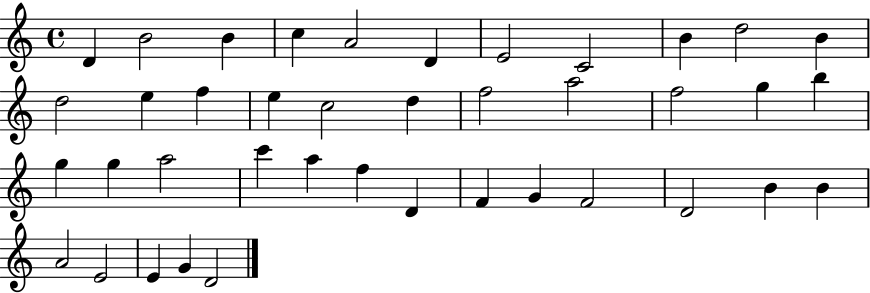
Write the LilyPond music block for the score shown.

{
  \clef treble
  \time 4/4
  \defaultTimeSignature
  \key c \major
  d'4 b'2 b'4 | c''4 a'2 d'4 | e'2 c'2 | b'4 d''2 b'4 | \break d''2 e''4 f''4 | e''4 c''2 d''4 | f''2 a''2 | f''2 g''4 b''4 | \break g''4 g''4 a''2 | c'''4 a''4 f''4 d'4 | f'4 g'4 f'2 | d'2 b'4 b'4 | \break a'2 e'2 | e'4 g'4 d'2 | \bar "|."
}